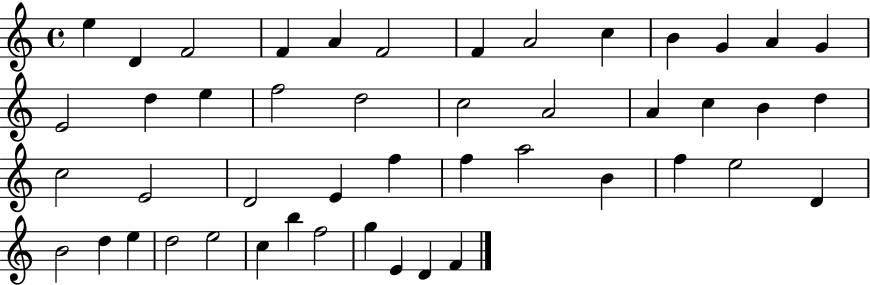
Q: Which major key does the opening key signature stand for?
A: C major